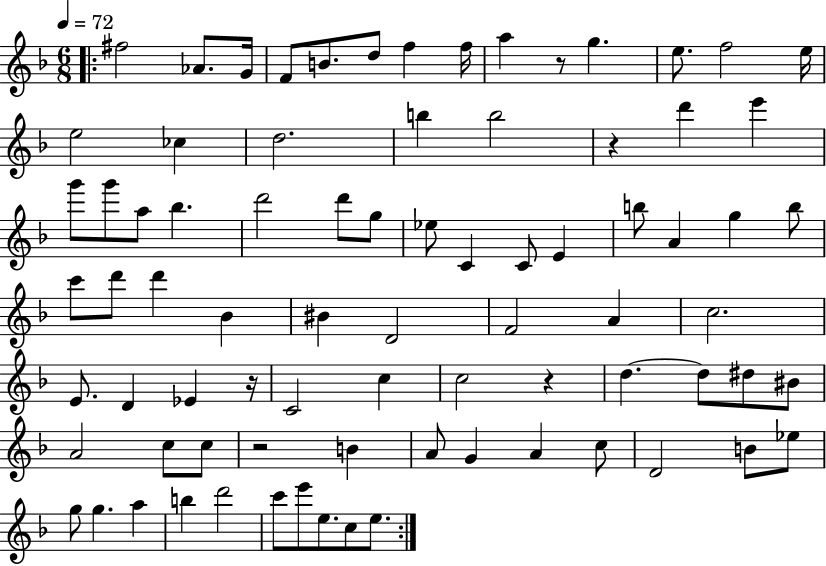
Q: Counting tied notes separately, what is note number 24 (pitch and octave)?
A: Bb5